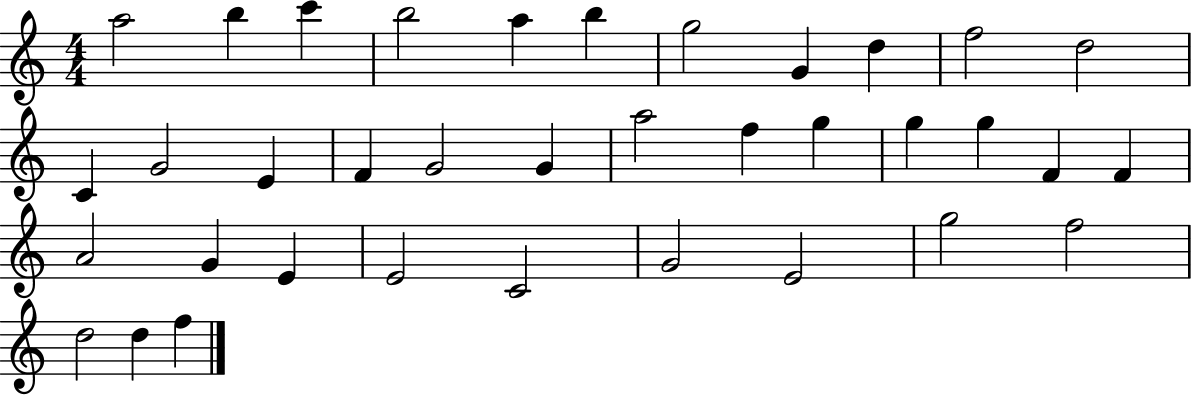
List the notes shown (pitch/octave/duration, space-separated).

A5/h B5/q C6/q B5/h A5/q B5/q G5/h G4/q D5/q F5/h D5/h C4/q G4/h E4/q F4/q G4/h G4/q A5/h F5/q G5/q G5/q G5/q F4/q F4/q A4/h G4/q E4/q E4/h C4/h G4/h E4/h G5/h F5/h D5/h D5/q F5/q